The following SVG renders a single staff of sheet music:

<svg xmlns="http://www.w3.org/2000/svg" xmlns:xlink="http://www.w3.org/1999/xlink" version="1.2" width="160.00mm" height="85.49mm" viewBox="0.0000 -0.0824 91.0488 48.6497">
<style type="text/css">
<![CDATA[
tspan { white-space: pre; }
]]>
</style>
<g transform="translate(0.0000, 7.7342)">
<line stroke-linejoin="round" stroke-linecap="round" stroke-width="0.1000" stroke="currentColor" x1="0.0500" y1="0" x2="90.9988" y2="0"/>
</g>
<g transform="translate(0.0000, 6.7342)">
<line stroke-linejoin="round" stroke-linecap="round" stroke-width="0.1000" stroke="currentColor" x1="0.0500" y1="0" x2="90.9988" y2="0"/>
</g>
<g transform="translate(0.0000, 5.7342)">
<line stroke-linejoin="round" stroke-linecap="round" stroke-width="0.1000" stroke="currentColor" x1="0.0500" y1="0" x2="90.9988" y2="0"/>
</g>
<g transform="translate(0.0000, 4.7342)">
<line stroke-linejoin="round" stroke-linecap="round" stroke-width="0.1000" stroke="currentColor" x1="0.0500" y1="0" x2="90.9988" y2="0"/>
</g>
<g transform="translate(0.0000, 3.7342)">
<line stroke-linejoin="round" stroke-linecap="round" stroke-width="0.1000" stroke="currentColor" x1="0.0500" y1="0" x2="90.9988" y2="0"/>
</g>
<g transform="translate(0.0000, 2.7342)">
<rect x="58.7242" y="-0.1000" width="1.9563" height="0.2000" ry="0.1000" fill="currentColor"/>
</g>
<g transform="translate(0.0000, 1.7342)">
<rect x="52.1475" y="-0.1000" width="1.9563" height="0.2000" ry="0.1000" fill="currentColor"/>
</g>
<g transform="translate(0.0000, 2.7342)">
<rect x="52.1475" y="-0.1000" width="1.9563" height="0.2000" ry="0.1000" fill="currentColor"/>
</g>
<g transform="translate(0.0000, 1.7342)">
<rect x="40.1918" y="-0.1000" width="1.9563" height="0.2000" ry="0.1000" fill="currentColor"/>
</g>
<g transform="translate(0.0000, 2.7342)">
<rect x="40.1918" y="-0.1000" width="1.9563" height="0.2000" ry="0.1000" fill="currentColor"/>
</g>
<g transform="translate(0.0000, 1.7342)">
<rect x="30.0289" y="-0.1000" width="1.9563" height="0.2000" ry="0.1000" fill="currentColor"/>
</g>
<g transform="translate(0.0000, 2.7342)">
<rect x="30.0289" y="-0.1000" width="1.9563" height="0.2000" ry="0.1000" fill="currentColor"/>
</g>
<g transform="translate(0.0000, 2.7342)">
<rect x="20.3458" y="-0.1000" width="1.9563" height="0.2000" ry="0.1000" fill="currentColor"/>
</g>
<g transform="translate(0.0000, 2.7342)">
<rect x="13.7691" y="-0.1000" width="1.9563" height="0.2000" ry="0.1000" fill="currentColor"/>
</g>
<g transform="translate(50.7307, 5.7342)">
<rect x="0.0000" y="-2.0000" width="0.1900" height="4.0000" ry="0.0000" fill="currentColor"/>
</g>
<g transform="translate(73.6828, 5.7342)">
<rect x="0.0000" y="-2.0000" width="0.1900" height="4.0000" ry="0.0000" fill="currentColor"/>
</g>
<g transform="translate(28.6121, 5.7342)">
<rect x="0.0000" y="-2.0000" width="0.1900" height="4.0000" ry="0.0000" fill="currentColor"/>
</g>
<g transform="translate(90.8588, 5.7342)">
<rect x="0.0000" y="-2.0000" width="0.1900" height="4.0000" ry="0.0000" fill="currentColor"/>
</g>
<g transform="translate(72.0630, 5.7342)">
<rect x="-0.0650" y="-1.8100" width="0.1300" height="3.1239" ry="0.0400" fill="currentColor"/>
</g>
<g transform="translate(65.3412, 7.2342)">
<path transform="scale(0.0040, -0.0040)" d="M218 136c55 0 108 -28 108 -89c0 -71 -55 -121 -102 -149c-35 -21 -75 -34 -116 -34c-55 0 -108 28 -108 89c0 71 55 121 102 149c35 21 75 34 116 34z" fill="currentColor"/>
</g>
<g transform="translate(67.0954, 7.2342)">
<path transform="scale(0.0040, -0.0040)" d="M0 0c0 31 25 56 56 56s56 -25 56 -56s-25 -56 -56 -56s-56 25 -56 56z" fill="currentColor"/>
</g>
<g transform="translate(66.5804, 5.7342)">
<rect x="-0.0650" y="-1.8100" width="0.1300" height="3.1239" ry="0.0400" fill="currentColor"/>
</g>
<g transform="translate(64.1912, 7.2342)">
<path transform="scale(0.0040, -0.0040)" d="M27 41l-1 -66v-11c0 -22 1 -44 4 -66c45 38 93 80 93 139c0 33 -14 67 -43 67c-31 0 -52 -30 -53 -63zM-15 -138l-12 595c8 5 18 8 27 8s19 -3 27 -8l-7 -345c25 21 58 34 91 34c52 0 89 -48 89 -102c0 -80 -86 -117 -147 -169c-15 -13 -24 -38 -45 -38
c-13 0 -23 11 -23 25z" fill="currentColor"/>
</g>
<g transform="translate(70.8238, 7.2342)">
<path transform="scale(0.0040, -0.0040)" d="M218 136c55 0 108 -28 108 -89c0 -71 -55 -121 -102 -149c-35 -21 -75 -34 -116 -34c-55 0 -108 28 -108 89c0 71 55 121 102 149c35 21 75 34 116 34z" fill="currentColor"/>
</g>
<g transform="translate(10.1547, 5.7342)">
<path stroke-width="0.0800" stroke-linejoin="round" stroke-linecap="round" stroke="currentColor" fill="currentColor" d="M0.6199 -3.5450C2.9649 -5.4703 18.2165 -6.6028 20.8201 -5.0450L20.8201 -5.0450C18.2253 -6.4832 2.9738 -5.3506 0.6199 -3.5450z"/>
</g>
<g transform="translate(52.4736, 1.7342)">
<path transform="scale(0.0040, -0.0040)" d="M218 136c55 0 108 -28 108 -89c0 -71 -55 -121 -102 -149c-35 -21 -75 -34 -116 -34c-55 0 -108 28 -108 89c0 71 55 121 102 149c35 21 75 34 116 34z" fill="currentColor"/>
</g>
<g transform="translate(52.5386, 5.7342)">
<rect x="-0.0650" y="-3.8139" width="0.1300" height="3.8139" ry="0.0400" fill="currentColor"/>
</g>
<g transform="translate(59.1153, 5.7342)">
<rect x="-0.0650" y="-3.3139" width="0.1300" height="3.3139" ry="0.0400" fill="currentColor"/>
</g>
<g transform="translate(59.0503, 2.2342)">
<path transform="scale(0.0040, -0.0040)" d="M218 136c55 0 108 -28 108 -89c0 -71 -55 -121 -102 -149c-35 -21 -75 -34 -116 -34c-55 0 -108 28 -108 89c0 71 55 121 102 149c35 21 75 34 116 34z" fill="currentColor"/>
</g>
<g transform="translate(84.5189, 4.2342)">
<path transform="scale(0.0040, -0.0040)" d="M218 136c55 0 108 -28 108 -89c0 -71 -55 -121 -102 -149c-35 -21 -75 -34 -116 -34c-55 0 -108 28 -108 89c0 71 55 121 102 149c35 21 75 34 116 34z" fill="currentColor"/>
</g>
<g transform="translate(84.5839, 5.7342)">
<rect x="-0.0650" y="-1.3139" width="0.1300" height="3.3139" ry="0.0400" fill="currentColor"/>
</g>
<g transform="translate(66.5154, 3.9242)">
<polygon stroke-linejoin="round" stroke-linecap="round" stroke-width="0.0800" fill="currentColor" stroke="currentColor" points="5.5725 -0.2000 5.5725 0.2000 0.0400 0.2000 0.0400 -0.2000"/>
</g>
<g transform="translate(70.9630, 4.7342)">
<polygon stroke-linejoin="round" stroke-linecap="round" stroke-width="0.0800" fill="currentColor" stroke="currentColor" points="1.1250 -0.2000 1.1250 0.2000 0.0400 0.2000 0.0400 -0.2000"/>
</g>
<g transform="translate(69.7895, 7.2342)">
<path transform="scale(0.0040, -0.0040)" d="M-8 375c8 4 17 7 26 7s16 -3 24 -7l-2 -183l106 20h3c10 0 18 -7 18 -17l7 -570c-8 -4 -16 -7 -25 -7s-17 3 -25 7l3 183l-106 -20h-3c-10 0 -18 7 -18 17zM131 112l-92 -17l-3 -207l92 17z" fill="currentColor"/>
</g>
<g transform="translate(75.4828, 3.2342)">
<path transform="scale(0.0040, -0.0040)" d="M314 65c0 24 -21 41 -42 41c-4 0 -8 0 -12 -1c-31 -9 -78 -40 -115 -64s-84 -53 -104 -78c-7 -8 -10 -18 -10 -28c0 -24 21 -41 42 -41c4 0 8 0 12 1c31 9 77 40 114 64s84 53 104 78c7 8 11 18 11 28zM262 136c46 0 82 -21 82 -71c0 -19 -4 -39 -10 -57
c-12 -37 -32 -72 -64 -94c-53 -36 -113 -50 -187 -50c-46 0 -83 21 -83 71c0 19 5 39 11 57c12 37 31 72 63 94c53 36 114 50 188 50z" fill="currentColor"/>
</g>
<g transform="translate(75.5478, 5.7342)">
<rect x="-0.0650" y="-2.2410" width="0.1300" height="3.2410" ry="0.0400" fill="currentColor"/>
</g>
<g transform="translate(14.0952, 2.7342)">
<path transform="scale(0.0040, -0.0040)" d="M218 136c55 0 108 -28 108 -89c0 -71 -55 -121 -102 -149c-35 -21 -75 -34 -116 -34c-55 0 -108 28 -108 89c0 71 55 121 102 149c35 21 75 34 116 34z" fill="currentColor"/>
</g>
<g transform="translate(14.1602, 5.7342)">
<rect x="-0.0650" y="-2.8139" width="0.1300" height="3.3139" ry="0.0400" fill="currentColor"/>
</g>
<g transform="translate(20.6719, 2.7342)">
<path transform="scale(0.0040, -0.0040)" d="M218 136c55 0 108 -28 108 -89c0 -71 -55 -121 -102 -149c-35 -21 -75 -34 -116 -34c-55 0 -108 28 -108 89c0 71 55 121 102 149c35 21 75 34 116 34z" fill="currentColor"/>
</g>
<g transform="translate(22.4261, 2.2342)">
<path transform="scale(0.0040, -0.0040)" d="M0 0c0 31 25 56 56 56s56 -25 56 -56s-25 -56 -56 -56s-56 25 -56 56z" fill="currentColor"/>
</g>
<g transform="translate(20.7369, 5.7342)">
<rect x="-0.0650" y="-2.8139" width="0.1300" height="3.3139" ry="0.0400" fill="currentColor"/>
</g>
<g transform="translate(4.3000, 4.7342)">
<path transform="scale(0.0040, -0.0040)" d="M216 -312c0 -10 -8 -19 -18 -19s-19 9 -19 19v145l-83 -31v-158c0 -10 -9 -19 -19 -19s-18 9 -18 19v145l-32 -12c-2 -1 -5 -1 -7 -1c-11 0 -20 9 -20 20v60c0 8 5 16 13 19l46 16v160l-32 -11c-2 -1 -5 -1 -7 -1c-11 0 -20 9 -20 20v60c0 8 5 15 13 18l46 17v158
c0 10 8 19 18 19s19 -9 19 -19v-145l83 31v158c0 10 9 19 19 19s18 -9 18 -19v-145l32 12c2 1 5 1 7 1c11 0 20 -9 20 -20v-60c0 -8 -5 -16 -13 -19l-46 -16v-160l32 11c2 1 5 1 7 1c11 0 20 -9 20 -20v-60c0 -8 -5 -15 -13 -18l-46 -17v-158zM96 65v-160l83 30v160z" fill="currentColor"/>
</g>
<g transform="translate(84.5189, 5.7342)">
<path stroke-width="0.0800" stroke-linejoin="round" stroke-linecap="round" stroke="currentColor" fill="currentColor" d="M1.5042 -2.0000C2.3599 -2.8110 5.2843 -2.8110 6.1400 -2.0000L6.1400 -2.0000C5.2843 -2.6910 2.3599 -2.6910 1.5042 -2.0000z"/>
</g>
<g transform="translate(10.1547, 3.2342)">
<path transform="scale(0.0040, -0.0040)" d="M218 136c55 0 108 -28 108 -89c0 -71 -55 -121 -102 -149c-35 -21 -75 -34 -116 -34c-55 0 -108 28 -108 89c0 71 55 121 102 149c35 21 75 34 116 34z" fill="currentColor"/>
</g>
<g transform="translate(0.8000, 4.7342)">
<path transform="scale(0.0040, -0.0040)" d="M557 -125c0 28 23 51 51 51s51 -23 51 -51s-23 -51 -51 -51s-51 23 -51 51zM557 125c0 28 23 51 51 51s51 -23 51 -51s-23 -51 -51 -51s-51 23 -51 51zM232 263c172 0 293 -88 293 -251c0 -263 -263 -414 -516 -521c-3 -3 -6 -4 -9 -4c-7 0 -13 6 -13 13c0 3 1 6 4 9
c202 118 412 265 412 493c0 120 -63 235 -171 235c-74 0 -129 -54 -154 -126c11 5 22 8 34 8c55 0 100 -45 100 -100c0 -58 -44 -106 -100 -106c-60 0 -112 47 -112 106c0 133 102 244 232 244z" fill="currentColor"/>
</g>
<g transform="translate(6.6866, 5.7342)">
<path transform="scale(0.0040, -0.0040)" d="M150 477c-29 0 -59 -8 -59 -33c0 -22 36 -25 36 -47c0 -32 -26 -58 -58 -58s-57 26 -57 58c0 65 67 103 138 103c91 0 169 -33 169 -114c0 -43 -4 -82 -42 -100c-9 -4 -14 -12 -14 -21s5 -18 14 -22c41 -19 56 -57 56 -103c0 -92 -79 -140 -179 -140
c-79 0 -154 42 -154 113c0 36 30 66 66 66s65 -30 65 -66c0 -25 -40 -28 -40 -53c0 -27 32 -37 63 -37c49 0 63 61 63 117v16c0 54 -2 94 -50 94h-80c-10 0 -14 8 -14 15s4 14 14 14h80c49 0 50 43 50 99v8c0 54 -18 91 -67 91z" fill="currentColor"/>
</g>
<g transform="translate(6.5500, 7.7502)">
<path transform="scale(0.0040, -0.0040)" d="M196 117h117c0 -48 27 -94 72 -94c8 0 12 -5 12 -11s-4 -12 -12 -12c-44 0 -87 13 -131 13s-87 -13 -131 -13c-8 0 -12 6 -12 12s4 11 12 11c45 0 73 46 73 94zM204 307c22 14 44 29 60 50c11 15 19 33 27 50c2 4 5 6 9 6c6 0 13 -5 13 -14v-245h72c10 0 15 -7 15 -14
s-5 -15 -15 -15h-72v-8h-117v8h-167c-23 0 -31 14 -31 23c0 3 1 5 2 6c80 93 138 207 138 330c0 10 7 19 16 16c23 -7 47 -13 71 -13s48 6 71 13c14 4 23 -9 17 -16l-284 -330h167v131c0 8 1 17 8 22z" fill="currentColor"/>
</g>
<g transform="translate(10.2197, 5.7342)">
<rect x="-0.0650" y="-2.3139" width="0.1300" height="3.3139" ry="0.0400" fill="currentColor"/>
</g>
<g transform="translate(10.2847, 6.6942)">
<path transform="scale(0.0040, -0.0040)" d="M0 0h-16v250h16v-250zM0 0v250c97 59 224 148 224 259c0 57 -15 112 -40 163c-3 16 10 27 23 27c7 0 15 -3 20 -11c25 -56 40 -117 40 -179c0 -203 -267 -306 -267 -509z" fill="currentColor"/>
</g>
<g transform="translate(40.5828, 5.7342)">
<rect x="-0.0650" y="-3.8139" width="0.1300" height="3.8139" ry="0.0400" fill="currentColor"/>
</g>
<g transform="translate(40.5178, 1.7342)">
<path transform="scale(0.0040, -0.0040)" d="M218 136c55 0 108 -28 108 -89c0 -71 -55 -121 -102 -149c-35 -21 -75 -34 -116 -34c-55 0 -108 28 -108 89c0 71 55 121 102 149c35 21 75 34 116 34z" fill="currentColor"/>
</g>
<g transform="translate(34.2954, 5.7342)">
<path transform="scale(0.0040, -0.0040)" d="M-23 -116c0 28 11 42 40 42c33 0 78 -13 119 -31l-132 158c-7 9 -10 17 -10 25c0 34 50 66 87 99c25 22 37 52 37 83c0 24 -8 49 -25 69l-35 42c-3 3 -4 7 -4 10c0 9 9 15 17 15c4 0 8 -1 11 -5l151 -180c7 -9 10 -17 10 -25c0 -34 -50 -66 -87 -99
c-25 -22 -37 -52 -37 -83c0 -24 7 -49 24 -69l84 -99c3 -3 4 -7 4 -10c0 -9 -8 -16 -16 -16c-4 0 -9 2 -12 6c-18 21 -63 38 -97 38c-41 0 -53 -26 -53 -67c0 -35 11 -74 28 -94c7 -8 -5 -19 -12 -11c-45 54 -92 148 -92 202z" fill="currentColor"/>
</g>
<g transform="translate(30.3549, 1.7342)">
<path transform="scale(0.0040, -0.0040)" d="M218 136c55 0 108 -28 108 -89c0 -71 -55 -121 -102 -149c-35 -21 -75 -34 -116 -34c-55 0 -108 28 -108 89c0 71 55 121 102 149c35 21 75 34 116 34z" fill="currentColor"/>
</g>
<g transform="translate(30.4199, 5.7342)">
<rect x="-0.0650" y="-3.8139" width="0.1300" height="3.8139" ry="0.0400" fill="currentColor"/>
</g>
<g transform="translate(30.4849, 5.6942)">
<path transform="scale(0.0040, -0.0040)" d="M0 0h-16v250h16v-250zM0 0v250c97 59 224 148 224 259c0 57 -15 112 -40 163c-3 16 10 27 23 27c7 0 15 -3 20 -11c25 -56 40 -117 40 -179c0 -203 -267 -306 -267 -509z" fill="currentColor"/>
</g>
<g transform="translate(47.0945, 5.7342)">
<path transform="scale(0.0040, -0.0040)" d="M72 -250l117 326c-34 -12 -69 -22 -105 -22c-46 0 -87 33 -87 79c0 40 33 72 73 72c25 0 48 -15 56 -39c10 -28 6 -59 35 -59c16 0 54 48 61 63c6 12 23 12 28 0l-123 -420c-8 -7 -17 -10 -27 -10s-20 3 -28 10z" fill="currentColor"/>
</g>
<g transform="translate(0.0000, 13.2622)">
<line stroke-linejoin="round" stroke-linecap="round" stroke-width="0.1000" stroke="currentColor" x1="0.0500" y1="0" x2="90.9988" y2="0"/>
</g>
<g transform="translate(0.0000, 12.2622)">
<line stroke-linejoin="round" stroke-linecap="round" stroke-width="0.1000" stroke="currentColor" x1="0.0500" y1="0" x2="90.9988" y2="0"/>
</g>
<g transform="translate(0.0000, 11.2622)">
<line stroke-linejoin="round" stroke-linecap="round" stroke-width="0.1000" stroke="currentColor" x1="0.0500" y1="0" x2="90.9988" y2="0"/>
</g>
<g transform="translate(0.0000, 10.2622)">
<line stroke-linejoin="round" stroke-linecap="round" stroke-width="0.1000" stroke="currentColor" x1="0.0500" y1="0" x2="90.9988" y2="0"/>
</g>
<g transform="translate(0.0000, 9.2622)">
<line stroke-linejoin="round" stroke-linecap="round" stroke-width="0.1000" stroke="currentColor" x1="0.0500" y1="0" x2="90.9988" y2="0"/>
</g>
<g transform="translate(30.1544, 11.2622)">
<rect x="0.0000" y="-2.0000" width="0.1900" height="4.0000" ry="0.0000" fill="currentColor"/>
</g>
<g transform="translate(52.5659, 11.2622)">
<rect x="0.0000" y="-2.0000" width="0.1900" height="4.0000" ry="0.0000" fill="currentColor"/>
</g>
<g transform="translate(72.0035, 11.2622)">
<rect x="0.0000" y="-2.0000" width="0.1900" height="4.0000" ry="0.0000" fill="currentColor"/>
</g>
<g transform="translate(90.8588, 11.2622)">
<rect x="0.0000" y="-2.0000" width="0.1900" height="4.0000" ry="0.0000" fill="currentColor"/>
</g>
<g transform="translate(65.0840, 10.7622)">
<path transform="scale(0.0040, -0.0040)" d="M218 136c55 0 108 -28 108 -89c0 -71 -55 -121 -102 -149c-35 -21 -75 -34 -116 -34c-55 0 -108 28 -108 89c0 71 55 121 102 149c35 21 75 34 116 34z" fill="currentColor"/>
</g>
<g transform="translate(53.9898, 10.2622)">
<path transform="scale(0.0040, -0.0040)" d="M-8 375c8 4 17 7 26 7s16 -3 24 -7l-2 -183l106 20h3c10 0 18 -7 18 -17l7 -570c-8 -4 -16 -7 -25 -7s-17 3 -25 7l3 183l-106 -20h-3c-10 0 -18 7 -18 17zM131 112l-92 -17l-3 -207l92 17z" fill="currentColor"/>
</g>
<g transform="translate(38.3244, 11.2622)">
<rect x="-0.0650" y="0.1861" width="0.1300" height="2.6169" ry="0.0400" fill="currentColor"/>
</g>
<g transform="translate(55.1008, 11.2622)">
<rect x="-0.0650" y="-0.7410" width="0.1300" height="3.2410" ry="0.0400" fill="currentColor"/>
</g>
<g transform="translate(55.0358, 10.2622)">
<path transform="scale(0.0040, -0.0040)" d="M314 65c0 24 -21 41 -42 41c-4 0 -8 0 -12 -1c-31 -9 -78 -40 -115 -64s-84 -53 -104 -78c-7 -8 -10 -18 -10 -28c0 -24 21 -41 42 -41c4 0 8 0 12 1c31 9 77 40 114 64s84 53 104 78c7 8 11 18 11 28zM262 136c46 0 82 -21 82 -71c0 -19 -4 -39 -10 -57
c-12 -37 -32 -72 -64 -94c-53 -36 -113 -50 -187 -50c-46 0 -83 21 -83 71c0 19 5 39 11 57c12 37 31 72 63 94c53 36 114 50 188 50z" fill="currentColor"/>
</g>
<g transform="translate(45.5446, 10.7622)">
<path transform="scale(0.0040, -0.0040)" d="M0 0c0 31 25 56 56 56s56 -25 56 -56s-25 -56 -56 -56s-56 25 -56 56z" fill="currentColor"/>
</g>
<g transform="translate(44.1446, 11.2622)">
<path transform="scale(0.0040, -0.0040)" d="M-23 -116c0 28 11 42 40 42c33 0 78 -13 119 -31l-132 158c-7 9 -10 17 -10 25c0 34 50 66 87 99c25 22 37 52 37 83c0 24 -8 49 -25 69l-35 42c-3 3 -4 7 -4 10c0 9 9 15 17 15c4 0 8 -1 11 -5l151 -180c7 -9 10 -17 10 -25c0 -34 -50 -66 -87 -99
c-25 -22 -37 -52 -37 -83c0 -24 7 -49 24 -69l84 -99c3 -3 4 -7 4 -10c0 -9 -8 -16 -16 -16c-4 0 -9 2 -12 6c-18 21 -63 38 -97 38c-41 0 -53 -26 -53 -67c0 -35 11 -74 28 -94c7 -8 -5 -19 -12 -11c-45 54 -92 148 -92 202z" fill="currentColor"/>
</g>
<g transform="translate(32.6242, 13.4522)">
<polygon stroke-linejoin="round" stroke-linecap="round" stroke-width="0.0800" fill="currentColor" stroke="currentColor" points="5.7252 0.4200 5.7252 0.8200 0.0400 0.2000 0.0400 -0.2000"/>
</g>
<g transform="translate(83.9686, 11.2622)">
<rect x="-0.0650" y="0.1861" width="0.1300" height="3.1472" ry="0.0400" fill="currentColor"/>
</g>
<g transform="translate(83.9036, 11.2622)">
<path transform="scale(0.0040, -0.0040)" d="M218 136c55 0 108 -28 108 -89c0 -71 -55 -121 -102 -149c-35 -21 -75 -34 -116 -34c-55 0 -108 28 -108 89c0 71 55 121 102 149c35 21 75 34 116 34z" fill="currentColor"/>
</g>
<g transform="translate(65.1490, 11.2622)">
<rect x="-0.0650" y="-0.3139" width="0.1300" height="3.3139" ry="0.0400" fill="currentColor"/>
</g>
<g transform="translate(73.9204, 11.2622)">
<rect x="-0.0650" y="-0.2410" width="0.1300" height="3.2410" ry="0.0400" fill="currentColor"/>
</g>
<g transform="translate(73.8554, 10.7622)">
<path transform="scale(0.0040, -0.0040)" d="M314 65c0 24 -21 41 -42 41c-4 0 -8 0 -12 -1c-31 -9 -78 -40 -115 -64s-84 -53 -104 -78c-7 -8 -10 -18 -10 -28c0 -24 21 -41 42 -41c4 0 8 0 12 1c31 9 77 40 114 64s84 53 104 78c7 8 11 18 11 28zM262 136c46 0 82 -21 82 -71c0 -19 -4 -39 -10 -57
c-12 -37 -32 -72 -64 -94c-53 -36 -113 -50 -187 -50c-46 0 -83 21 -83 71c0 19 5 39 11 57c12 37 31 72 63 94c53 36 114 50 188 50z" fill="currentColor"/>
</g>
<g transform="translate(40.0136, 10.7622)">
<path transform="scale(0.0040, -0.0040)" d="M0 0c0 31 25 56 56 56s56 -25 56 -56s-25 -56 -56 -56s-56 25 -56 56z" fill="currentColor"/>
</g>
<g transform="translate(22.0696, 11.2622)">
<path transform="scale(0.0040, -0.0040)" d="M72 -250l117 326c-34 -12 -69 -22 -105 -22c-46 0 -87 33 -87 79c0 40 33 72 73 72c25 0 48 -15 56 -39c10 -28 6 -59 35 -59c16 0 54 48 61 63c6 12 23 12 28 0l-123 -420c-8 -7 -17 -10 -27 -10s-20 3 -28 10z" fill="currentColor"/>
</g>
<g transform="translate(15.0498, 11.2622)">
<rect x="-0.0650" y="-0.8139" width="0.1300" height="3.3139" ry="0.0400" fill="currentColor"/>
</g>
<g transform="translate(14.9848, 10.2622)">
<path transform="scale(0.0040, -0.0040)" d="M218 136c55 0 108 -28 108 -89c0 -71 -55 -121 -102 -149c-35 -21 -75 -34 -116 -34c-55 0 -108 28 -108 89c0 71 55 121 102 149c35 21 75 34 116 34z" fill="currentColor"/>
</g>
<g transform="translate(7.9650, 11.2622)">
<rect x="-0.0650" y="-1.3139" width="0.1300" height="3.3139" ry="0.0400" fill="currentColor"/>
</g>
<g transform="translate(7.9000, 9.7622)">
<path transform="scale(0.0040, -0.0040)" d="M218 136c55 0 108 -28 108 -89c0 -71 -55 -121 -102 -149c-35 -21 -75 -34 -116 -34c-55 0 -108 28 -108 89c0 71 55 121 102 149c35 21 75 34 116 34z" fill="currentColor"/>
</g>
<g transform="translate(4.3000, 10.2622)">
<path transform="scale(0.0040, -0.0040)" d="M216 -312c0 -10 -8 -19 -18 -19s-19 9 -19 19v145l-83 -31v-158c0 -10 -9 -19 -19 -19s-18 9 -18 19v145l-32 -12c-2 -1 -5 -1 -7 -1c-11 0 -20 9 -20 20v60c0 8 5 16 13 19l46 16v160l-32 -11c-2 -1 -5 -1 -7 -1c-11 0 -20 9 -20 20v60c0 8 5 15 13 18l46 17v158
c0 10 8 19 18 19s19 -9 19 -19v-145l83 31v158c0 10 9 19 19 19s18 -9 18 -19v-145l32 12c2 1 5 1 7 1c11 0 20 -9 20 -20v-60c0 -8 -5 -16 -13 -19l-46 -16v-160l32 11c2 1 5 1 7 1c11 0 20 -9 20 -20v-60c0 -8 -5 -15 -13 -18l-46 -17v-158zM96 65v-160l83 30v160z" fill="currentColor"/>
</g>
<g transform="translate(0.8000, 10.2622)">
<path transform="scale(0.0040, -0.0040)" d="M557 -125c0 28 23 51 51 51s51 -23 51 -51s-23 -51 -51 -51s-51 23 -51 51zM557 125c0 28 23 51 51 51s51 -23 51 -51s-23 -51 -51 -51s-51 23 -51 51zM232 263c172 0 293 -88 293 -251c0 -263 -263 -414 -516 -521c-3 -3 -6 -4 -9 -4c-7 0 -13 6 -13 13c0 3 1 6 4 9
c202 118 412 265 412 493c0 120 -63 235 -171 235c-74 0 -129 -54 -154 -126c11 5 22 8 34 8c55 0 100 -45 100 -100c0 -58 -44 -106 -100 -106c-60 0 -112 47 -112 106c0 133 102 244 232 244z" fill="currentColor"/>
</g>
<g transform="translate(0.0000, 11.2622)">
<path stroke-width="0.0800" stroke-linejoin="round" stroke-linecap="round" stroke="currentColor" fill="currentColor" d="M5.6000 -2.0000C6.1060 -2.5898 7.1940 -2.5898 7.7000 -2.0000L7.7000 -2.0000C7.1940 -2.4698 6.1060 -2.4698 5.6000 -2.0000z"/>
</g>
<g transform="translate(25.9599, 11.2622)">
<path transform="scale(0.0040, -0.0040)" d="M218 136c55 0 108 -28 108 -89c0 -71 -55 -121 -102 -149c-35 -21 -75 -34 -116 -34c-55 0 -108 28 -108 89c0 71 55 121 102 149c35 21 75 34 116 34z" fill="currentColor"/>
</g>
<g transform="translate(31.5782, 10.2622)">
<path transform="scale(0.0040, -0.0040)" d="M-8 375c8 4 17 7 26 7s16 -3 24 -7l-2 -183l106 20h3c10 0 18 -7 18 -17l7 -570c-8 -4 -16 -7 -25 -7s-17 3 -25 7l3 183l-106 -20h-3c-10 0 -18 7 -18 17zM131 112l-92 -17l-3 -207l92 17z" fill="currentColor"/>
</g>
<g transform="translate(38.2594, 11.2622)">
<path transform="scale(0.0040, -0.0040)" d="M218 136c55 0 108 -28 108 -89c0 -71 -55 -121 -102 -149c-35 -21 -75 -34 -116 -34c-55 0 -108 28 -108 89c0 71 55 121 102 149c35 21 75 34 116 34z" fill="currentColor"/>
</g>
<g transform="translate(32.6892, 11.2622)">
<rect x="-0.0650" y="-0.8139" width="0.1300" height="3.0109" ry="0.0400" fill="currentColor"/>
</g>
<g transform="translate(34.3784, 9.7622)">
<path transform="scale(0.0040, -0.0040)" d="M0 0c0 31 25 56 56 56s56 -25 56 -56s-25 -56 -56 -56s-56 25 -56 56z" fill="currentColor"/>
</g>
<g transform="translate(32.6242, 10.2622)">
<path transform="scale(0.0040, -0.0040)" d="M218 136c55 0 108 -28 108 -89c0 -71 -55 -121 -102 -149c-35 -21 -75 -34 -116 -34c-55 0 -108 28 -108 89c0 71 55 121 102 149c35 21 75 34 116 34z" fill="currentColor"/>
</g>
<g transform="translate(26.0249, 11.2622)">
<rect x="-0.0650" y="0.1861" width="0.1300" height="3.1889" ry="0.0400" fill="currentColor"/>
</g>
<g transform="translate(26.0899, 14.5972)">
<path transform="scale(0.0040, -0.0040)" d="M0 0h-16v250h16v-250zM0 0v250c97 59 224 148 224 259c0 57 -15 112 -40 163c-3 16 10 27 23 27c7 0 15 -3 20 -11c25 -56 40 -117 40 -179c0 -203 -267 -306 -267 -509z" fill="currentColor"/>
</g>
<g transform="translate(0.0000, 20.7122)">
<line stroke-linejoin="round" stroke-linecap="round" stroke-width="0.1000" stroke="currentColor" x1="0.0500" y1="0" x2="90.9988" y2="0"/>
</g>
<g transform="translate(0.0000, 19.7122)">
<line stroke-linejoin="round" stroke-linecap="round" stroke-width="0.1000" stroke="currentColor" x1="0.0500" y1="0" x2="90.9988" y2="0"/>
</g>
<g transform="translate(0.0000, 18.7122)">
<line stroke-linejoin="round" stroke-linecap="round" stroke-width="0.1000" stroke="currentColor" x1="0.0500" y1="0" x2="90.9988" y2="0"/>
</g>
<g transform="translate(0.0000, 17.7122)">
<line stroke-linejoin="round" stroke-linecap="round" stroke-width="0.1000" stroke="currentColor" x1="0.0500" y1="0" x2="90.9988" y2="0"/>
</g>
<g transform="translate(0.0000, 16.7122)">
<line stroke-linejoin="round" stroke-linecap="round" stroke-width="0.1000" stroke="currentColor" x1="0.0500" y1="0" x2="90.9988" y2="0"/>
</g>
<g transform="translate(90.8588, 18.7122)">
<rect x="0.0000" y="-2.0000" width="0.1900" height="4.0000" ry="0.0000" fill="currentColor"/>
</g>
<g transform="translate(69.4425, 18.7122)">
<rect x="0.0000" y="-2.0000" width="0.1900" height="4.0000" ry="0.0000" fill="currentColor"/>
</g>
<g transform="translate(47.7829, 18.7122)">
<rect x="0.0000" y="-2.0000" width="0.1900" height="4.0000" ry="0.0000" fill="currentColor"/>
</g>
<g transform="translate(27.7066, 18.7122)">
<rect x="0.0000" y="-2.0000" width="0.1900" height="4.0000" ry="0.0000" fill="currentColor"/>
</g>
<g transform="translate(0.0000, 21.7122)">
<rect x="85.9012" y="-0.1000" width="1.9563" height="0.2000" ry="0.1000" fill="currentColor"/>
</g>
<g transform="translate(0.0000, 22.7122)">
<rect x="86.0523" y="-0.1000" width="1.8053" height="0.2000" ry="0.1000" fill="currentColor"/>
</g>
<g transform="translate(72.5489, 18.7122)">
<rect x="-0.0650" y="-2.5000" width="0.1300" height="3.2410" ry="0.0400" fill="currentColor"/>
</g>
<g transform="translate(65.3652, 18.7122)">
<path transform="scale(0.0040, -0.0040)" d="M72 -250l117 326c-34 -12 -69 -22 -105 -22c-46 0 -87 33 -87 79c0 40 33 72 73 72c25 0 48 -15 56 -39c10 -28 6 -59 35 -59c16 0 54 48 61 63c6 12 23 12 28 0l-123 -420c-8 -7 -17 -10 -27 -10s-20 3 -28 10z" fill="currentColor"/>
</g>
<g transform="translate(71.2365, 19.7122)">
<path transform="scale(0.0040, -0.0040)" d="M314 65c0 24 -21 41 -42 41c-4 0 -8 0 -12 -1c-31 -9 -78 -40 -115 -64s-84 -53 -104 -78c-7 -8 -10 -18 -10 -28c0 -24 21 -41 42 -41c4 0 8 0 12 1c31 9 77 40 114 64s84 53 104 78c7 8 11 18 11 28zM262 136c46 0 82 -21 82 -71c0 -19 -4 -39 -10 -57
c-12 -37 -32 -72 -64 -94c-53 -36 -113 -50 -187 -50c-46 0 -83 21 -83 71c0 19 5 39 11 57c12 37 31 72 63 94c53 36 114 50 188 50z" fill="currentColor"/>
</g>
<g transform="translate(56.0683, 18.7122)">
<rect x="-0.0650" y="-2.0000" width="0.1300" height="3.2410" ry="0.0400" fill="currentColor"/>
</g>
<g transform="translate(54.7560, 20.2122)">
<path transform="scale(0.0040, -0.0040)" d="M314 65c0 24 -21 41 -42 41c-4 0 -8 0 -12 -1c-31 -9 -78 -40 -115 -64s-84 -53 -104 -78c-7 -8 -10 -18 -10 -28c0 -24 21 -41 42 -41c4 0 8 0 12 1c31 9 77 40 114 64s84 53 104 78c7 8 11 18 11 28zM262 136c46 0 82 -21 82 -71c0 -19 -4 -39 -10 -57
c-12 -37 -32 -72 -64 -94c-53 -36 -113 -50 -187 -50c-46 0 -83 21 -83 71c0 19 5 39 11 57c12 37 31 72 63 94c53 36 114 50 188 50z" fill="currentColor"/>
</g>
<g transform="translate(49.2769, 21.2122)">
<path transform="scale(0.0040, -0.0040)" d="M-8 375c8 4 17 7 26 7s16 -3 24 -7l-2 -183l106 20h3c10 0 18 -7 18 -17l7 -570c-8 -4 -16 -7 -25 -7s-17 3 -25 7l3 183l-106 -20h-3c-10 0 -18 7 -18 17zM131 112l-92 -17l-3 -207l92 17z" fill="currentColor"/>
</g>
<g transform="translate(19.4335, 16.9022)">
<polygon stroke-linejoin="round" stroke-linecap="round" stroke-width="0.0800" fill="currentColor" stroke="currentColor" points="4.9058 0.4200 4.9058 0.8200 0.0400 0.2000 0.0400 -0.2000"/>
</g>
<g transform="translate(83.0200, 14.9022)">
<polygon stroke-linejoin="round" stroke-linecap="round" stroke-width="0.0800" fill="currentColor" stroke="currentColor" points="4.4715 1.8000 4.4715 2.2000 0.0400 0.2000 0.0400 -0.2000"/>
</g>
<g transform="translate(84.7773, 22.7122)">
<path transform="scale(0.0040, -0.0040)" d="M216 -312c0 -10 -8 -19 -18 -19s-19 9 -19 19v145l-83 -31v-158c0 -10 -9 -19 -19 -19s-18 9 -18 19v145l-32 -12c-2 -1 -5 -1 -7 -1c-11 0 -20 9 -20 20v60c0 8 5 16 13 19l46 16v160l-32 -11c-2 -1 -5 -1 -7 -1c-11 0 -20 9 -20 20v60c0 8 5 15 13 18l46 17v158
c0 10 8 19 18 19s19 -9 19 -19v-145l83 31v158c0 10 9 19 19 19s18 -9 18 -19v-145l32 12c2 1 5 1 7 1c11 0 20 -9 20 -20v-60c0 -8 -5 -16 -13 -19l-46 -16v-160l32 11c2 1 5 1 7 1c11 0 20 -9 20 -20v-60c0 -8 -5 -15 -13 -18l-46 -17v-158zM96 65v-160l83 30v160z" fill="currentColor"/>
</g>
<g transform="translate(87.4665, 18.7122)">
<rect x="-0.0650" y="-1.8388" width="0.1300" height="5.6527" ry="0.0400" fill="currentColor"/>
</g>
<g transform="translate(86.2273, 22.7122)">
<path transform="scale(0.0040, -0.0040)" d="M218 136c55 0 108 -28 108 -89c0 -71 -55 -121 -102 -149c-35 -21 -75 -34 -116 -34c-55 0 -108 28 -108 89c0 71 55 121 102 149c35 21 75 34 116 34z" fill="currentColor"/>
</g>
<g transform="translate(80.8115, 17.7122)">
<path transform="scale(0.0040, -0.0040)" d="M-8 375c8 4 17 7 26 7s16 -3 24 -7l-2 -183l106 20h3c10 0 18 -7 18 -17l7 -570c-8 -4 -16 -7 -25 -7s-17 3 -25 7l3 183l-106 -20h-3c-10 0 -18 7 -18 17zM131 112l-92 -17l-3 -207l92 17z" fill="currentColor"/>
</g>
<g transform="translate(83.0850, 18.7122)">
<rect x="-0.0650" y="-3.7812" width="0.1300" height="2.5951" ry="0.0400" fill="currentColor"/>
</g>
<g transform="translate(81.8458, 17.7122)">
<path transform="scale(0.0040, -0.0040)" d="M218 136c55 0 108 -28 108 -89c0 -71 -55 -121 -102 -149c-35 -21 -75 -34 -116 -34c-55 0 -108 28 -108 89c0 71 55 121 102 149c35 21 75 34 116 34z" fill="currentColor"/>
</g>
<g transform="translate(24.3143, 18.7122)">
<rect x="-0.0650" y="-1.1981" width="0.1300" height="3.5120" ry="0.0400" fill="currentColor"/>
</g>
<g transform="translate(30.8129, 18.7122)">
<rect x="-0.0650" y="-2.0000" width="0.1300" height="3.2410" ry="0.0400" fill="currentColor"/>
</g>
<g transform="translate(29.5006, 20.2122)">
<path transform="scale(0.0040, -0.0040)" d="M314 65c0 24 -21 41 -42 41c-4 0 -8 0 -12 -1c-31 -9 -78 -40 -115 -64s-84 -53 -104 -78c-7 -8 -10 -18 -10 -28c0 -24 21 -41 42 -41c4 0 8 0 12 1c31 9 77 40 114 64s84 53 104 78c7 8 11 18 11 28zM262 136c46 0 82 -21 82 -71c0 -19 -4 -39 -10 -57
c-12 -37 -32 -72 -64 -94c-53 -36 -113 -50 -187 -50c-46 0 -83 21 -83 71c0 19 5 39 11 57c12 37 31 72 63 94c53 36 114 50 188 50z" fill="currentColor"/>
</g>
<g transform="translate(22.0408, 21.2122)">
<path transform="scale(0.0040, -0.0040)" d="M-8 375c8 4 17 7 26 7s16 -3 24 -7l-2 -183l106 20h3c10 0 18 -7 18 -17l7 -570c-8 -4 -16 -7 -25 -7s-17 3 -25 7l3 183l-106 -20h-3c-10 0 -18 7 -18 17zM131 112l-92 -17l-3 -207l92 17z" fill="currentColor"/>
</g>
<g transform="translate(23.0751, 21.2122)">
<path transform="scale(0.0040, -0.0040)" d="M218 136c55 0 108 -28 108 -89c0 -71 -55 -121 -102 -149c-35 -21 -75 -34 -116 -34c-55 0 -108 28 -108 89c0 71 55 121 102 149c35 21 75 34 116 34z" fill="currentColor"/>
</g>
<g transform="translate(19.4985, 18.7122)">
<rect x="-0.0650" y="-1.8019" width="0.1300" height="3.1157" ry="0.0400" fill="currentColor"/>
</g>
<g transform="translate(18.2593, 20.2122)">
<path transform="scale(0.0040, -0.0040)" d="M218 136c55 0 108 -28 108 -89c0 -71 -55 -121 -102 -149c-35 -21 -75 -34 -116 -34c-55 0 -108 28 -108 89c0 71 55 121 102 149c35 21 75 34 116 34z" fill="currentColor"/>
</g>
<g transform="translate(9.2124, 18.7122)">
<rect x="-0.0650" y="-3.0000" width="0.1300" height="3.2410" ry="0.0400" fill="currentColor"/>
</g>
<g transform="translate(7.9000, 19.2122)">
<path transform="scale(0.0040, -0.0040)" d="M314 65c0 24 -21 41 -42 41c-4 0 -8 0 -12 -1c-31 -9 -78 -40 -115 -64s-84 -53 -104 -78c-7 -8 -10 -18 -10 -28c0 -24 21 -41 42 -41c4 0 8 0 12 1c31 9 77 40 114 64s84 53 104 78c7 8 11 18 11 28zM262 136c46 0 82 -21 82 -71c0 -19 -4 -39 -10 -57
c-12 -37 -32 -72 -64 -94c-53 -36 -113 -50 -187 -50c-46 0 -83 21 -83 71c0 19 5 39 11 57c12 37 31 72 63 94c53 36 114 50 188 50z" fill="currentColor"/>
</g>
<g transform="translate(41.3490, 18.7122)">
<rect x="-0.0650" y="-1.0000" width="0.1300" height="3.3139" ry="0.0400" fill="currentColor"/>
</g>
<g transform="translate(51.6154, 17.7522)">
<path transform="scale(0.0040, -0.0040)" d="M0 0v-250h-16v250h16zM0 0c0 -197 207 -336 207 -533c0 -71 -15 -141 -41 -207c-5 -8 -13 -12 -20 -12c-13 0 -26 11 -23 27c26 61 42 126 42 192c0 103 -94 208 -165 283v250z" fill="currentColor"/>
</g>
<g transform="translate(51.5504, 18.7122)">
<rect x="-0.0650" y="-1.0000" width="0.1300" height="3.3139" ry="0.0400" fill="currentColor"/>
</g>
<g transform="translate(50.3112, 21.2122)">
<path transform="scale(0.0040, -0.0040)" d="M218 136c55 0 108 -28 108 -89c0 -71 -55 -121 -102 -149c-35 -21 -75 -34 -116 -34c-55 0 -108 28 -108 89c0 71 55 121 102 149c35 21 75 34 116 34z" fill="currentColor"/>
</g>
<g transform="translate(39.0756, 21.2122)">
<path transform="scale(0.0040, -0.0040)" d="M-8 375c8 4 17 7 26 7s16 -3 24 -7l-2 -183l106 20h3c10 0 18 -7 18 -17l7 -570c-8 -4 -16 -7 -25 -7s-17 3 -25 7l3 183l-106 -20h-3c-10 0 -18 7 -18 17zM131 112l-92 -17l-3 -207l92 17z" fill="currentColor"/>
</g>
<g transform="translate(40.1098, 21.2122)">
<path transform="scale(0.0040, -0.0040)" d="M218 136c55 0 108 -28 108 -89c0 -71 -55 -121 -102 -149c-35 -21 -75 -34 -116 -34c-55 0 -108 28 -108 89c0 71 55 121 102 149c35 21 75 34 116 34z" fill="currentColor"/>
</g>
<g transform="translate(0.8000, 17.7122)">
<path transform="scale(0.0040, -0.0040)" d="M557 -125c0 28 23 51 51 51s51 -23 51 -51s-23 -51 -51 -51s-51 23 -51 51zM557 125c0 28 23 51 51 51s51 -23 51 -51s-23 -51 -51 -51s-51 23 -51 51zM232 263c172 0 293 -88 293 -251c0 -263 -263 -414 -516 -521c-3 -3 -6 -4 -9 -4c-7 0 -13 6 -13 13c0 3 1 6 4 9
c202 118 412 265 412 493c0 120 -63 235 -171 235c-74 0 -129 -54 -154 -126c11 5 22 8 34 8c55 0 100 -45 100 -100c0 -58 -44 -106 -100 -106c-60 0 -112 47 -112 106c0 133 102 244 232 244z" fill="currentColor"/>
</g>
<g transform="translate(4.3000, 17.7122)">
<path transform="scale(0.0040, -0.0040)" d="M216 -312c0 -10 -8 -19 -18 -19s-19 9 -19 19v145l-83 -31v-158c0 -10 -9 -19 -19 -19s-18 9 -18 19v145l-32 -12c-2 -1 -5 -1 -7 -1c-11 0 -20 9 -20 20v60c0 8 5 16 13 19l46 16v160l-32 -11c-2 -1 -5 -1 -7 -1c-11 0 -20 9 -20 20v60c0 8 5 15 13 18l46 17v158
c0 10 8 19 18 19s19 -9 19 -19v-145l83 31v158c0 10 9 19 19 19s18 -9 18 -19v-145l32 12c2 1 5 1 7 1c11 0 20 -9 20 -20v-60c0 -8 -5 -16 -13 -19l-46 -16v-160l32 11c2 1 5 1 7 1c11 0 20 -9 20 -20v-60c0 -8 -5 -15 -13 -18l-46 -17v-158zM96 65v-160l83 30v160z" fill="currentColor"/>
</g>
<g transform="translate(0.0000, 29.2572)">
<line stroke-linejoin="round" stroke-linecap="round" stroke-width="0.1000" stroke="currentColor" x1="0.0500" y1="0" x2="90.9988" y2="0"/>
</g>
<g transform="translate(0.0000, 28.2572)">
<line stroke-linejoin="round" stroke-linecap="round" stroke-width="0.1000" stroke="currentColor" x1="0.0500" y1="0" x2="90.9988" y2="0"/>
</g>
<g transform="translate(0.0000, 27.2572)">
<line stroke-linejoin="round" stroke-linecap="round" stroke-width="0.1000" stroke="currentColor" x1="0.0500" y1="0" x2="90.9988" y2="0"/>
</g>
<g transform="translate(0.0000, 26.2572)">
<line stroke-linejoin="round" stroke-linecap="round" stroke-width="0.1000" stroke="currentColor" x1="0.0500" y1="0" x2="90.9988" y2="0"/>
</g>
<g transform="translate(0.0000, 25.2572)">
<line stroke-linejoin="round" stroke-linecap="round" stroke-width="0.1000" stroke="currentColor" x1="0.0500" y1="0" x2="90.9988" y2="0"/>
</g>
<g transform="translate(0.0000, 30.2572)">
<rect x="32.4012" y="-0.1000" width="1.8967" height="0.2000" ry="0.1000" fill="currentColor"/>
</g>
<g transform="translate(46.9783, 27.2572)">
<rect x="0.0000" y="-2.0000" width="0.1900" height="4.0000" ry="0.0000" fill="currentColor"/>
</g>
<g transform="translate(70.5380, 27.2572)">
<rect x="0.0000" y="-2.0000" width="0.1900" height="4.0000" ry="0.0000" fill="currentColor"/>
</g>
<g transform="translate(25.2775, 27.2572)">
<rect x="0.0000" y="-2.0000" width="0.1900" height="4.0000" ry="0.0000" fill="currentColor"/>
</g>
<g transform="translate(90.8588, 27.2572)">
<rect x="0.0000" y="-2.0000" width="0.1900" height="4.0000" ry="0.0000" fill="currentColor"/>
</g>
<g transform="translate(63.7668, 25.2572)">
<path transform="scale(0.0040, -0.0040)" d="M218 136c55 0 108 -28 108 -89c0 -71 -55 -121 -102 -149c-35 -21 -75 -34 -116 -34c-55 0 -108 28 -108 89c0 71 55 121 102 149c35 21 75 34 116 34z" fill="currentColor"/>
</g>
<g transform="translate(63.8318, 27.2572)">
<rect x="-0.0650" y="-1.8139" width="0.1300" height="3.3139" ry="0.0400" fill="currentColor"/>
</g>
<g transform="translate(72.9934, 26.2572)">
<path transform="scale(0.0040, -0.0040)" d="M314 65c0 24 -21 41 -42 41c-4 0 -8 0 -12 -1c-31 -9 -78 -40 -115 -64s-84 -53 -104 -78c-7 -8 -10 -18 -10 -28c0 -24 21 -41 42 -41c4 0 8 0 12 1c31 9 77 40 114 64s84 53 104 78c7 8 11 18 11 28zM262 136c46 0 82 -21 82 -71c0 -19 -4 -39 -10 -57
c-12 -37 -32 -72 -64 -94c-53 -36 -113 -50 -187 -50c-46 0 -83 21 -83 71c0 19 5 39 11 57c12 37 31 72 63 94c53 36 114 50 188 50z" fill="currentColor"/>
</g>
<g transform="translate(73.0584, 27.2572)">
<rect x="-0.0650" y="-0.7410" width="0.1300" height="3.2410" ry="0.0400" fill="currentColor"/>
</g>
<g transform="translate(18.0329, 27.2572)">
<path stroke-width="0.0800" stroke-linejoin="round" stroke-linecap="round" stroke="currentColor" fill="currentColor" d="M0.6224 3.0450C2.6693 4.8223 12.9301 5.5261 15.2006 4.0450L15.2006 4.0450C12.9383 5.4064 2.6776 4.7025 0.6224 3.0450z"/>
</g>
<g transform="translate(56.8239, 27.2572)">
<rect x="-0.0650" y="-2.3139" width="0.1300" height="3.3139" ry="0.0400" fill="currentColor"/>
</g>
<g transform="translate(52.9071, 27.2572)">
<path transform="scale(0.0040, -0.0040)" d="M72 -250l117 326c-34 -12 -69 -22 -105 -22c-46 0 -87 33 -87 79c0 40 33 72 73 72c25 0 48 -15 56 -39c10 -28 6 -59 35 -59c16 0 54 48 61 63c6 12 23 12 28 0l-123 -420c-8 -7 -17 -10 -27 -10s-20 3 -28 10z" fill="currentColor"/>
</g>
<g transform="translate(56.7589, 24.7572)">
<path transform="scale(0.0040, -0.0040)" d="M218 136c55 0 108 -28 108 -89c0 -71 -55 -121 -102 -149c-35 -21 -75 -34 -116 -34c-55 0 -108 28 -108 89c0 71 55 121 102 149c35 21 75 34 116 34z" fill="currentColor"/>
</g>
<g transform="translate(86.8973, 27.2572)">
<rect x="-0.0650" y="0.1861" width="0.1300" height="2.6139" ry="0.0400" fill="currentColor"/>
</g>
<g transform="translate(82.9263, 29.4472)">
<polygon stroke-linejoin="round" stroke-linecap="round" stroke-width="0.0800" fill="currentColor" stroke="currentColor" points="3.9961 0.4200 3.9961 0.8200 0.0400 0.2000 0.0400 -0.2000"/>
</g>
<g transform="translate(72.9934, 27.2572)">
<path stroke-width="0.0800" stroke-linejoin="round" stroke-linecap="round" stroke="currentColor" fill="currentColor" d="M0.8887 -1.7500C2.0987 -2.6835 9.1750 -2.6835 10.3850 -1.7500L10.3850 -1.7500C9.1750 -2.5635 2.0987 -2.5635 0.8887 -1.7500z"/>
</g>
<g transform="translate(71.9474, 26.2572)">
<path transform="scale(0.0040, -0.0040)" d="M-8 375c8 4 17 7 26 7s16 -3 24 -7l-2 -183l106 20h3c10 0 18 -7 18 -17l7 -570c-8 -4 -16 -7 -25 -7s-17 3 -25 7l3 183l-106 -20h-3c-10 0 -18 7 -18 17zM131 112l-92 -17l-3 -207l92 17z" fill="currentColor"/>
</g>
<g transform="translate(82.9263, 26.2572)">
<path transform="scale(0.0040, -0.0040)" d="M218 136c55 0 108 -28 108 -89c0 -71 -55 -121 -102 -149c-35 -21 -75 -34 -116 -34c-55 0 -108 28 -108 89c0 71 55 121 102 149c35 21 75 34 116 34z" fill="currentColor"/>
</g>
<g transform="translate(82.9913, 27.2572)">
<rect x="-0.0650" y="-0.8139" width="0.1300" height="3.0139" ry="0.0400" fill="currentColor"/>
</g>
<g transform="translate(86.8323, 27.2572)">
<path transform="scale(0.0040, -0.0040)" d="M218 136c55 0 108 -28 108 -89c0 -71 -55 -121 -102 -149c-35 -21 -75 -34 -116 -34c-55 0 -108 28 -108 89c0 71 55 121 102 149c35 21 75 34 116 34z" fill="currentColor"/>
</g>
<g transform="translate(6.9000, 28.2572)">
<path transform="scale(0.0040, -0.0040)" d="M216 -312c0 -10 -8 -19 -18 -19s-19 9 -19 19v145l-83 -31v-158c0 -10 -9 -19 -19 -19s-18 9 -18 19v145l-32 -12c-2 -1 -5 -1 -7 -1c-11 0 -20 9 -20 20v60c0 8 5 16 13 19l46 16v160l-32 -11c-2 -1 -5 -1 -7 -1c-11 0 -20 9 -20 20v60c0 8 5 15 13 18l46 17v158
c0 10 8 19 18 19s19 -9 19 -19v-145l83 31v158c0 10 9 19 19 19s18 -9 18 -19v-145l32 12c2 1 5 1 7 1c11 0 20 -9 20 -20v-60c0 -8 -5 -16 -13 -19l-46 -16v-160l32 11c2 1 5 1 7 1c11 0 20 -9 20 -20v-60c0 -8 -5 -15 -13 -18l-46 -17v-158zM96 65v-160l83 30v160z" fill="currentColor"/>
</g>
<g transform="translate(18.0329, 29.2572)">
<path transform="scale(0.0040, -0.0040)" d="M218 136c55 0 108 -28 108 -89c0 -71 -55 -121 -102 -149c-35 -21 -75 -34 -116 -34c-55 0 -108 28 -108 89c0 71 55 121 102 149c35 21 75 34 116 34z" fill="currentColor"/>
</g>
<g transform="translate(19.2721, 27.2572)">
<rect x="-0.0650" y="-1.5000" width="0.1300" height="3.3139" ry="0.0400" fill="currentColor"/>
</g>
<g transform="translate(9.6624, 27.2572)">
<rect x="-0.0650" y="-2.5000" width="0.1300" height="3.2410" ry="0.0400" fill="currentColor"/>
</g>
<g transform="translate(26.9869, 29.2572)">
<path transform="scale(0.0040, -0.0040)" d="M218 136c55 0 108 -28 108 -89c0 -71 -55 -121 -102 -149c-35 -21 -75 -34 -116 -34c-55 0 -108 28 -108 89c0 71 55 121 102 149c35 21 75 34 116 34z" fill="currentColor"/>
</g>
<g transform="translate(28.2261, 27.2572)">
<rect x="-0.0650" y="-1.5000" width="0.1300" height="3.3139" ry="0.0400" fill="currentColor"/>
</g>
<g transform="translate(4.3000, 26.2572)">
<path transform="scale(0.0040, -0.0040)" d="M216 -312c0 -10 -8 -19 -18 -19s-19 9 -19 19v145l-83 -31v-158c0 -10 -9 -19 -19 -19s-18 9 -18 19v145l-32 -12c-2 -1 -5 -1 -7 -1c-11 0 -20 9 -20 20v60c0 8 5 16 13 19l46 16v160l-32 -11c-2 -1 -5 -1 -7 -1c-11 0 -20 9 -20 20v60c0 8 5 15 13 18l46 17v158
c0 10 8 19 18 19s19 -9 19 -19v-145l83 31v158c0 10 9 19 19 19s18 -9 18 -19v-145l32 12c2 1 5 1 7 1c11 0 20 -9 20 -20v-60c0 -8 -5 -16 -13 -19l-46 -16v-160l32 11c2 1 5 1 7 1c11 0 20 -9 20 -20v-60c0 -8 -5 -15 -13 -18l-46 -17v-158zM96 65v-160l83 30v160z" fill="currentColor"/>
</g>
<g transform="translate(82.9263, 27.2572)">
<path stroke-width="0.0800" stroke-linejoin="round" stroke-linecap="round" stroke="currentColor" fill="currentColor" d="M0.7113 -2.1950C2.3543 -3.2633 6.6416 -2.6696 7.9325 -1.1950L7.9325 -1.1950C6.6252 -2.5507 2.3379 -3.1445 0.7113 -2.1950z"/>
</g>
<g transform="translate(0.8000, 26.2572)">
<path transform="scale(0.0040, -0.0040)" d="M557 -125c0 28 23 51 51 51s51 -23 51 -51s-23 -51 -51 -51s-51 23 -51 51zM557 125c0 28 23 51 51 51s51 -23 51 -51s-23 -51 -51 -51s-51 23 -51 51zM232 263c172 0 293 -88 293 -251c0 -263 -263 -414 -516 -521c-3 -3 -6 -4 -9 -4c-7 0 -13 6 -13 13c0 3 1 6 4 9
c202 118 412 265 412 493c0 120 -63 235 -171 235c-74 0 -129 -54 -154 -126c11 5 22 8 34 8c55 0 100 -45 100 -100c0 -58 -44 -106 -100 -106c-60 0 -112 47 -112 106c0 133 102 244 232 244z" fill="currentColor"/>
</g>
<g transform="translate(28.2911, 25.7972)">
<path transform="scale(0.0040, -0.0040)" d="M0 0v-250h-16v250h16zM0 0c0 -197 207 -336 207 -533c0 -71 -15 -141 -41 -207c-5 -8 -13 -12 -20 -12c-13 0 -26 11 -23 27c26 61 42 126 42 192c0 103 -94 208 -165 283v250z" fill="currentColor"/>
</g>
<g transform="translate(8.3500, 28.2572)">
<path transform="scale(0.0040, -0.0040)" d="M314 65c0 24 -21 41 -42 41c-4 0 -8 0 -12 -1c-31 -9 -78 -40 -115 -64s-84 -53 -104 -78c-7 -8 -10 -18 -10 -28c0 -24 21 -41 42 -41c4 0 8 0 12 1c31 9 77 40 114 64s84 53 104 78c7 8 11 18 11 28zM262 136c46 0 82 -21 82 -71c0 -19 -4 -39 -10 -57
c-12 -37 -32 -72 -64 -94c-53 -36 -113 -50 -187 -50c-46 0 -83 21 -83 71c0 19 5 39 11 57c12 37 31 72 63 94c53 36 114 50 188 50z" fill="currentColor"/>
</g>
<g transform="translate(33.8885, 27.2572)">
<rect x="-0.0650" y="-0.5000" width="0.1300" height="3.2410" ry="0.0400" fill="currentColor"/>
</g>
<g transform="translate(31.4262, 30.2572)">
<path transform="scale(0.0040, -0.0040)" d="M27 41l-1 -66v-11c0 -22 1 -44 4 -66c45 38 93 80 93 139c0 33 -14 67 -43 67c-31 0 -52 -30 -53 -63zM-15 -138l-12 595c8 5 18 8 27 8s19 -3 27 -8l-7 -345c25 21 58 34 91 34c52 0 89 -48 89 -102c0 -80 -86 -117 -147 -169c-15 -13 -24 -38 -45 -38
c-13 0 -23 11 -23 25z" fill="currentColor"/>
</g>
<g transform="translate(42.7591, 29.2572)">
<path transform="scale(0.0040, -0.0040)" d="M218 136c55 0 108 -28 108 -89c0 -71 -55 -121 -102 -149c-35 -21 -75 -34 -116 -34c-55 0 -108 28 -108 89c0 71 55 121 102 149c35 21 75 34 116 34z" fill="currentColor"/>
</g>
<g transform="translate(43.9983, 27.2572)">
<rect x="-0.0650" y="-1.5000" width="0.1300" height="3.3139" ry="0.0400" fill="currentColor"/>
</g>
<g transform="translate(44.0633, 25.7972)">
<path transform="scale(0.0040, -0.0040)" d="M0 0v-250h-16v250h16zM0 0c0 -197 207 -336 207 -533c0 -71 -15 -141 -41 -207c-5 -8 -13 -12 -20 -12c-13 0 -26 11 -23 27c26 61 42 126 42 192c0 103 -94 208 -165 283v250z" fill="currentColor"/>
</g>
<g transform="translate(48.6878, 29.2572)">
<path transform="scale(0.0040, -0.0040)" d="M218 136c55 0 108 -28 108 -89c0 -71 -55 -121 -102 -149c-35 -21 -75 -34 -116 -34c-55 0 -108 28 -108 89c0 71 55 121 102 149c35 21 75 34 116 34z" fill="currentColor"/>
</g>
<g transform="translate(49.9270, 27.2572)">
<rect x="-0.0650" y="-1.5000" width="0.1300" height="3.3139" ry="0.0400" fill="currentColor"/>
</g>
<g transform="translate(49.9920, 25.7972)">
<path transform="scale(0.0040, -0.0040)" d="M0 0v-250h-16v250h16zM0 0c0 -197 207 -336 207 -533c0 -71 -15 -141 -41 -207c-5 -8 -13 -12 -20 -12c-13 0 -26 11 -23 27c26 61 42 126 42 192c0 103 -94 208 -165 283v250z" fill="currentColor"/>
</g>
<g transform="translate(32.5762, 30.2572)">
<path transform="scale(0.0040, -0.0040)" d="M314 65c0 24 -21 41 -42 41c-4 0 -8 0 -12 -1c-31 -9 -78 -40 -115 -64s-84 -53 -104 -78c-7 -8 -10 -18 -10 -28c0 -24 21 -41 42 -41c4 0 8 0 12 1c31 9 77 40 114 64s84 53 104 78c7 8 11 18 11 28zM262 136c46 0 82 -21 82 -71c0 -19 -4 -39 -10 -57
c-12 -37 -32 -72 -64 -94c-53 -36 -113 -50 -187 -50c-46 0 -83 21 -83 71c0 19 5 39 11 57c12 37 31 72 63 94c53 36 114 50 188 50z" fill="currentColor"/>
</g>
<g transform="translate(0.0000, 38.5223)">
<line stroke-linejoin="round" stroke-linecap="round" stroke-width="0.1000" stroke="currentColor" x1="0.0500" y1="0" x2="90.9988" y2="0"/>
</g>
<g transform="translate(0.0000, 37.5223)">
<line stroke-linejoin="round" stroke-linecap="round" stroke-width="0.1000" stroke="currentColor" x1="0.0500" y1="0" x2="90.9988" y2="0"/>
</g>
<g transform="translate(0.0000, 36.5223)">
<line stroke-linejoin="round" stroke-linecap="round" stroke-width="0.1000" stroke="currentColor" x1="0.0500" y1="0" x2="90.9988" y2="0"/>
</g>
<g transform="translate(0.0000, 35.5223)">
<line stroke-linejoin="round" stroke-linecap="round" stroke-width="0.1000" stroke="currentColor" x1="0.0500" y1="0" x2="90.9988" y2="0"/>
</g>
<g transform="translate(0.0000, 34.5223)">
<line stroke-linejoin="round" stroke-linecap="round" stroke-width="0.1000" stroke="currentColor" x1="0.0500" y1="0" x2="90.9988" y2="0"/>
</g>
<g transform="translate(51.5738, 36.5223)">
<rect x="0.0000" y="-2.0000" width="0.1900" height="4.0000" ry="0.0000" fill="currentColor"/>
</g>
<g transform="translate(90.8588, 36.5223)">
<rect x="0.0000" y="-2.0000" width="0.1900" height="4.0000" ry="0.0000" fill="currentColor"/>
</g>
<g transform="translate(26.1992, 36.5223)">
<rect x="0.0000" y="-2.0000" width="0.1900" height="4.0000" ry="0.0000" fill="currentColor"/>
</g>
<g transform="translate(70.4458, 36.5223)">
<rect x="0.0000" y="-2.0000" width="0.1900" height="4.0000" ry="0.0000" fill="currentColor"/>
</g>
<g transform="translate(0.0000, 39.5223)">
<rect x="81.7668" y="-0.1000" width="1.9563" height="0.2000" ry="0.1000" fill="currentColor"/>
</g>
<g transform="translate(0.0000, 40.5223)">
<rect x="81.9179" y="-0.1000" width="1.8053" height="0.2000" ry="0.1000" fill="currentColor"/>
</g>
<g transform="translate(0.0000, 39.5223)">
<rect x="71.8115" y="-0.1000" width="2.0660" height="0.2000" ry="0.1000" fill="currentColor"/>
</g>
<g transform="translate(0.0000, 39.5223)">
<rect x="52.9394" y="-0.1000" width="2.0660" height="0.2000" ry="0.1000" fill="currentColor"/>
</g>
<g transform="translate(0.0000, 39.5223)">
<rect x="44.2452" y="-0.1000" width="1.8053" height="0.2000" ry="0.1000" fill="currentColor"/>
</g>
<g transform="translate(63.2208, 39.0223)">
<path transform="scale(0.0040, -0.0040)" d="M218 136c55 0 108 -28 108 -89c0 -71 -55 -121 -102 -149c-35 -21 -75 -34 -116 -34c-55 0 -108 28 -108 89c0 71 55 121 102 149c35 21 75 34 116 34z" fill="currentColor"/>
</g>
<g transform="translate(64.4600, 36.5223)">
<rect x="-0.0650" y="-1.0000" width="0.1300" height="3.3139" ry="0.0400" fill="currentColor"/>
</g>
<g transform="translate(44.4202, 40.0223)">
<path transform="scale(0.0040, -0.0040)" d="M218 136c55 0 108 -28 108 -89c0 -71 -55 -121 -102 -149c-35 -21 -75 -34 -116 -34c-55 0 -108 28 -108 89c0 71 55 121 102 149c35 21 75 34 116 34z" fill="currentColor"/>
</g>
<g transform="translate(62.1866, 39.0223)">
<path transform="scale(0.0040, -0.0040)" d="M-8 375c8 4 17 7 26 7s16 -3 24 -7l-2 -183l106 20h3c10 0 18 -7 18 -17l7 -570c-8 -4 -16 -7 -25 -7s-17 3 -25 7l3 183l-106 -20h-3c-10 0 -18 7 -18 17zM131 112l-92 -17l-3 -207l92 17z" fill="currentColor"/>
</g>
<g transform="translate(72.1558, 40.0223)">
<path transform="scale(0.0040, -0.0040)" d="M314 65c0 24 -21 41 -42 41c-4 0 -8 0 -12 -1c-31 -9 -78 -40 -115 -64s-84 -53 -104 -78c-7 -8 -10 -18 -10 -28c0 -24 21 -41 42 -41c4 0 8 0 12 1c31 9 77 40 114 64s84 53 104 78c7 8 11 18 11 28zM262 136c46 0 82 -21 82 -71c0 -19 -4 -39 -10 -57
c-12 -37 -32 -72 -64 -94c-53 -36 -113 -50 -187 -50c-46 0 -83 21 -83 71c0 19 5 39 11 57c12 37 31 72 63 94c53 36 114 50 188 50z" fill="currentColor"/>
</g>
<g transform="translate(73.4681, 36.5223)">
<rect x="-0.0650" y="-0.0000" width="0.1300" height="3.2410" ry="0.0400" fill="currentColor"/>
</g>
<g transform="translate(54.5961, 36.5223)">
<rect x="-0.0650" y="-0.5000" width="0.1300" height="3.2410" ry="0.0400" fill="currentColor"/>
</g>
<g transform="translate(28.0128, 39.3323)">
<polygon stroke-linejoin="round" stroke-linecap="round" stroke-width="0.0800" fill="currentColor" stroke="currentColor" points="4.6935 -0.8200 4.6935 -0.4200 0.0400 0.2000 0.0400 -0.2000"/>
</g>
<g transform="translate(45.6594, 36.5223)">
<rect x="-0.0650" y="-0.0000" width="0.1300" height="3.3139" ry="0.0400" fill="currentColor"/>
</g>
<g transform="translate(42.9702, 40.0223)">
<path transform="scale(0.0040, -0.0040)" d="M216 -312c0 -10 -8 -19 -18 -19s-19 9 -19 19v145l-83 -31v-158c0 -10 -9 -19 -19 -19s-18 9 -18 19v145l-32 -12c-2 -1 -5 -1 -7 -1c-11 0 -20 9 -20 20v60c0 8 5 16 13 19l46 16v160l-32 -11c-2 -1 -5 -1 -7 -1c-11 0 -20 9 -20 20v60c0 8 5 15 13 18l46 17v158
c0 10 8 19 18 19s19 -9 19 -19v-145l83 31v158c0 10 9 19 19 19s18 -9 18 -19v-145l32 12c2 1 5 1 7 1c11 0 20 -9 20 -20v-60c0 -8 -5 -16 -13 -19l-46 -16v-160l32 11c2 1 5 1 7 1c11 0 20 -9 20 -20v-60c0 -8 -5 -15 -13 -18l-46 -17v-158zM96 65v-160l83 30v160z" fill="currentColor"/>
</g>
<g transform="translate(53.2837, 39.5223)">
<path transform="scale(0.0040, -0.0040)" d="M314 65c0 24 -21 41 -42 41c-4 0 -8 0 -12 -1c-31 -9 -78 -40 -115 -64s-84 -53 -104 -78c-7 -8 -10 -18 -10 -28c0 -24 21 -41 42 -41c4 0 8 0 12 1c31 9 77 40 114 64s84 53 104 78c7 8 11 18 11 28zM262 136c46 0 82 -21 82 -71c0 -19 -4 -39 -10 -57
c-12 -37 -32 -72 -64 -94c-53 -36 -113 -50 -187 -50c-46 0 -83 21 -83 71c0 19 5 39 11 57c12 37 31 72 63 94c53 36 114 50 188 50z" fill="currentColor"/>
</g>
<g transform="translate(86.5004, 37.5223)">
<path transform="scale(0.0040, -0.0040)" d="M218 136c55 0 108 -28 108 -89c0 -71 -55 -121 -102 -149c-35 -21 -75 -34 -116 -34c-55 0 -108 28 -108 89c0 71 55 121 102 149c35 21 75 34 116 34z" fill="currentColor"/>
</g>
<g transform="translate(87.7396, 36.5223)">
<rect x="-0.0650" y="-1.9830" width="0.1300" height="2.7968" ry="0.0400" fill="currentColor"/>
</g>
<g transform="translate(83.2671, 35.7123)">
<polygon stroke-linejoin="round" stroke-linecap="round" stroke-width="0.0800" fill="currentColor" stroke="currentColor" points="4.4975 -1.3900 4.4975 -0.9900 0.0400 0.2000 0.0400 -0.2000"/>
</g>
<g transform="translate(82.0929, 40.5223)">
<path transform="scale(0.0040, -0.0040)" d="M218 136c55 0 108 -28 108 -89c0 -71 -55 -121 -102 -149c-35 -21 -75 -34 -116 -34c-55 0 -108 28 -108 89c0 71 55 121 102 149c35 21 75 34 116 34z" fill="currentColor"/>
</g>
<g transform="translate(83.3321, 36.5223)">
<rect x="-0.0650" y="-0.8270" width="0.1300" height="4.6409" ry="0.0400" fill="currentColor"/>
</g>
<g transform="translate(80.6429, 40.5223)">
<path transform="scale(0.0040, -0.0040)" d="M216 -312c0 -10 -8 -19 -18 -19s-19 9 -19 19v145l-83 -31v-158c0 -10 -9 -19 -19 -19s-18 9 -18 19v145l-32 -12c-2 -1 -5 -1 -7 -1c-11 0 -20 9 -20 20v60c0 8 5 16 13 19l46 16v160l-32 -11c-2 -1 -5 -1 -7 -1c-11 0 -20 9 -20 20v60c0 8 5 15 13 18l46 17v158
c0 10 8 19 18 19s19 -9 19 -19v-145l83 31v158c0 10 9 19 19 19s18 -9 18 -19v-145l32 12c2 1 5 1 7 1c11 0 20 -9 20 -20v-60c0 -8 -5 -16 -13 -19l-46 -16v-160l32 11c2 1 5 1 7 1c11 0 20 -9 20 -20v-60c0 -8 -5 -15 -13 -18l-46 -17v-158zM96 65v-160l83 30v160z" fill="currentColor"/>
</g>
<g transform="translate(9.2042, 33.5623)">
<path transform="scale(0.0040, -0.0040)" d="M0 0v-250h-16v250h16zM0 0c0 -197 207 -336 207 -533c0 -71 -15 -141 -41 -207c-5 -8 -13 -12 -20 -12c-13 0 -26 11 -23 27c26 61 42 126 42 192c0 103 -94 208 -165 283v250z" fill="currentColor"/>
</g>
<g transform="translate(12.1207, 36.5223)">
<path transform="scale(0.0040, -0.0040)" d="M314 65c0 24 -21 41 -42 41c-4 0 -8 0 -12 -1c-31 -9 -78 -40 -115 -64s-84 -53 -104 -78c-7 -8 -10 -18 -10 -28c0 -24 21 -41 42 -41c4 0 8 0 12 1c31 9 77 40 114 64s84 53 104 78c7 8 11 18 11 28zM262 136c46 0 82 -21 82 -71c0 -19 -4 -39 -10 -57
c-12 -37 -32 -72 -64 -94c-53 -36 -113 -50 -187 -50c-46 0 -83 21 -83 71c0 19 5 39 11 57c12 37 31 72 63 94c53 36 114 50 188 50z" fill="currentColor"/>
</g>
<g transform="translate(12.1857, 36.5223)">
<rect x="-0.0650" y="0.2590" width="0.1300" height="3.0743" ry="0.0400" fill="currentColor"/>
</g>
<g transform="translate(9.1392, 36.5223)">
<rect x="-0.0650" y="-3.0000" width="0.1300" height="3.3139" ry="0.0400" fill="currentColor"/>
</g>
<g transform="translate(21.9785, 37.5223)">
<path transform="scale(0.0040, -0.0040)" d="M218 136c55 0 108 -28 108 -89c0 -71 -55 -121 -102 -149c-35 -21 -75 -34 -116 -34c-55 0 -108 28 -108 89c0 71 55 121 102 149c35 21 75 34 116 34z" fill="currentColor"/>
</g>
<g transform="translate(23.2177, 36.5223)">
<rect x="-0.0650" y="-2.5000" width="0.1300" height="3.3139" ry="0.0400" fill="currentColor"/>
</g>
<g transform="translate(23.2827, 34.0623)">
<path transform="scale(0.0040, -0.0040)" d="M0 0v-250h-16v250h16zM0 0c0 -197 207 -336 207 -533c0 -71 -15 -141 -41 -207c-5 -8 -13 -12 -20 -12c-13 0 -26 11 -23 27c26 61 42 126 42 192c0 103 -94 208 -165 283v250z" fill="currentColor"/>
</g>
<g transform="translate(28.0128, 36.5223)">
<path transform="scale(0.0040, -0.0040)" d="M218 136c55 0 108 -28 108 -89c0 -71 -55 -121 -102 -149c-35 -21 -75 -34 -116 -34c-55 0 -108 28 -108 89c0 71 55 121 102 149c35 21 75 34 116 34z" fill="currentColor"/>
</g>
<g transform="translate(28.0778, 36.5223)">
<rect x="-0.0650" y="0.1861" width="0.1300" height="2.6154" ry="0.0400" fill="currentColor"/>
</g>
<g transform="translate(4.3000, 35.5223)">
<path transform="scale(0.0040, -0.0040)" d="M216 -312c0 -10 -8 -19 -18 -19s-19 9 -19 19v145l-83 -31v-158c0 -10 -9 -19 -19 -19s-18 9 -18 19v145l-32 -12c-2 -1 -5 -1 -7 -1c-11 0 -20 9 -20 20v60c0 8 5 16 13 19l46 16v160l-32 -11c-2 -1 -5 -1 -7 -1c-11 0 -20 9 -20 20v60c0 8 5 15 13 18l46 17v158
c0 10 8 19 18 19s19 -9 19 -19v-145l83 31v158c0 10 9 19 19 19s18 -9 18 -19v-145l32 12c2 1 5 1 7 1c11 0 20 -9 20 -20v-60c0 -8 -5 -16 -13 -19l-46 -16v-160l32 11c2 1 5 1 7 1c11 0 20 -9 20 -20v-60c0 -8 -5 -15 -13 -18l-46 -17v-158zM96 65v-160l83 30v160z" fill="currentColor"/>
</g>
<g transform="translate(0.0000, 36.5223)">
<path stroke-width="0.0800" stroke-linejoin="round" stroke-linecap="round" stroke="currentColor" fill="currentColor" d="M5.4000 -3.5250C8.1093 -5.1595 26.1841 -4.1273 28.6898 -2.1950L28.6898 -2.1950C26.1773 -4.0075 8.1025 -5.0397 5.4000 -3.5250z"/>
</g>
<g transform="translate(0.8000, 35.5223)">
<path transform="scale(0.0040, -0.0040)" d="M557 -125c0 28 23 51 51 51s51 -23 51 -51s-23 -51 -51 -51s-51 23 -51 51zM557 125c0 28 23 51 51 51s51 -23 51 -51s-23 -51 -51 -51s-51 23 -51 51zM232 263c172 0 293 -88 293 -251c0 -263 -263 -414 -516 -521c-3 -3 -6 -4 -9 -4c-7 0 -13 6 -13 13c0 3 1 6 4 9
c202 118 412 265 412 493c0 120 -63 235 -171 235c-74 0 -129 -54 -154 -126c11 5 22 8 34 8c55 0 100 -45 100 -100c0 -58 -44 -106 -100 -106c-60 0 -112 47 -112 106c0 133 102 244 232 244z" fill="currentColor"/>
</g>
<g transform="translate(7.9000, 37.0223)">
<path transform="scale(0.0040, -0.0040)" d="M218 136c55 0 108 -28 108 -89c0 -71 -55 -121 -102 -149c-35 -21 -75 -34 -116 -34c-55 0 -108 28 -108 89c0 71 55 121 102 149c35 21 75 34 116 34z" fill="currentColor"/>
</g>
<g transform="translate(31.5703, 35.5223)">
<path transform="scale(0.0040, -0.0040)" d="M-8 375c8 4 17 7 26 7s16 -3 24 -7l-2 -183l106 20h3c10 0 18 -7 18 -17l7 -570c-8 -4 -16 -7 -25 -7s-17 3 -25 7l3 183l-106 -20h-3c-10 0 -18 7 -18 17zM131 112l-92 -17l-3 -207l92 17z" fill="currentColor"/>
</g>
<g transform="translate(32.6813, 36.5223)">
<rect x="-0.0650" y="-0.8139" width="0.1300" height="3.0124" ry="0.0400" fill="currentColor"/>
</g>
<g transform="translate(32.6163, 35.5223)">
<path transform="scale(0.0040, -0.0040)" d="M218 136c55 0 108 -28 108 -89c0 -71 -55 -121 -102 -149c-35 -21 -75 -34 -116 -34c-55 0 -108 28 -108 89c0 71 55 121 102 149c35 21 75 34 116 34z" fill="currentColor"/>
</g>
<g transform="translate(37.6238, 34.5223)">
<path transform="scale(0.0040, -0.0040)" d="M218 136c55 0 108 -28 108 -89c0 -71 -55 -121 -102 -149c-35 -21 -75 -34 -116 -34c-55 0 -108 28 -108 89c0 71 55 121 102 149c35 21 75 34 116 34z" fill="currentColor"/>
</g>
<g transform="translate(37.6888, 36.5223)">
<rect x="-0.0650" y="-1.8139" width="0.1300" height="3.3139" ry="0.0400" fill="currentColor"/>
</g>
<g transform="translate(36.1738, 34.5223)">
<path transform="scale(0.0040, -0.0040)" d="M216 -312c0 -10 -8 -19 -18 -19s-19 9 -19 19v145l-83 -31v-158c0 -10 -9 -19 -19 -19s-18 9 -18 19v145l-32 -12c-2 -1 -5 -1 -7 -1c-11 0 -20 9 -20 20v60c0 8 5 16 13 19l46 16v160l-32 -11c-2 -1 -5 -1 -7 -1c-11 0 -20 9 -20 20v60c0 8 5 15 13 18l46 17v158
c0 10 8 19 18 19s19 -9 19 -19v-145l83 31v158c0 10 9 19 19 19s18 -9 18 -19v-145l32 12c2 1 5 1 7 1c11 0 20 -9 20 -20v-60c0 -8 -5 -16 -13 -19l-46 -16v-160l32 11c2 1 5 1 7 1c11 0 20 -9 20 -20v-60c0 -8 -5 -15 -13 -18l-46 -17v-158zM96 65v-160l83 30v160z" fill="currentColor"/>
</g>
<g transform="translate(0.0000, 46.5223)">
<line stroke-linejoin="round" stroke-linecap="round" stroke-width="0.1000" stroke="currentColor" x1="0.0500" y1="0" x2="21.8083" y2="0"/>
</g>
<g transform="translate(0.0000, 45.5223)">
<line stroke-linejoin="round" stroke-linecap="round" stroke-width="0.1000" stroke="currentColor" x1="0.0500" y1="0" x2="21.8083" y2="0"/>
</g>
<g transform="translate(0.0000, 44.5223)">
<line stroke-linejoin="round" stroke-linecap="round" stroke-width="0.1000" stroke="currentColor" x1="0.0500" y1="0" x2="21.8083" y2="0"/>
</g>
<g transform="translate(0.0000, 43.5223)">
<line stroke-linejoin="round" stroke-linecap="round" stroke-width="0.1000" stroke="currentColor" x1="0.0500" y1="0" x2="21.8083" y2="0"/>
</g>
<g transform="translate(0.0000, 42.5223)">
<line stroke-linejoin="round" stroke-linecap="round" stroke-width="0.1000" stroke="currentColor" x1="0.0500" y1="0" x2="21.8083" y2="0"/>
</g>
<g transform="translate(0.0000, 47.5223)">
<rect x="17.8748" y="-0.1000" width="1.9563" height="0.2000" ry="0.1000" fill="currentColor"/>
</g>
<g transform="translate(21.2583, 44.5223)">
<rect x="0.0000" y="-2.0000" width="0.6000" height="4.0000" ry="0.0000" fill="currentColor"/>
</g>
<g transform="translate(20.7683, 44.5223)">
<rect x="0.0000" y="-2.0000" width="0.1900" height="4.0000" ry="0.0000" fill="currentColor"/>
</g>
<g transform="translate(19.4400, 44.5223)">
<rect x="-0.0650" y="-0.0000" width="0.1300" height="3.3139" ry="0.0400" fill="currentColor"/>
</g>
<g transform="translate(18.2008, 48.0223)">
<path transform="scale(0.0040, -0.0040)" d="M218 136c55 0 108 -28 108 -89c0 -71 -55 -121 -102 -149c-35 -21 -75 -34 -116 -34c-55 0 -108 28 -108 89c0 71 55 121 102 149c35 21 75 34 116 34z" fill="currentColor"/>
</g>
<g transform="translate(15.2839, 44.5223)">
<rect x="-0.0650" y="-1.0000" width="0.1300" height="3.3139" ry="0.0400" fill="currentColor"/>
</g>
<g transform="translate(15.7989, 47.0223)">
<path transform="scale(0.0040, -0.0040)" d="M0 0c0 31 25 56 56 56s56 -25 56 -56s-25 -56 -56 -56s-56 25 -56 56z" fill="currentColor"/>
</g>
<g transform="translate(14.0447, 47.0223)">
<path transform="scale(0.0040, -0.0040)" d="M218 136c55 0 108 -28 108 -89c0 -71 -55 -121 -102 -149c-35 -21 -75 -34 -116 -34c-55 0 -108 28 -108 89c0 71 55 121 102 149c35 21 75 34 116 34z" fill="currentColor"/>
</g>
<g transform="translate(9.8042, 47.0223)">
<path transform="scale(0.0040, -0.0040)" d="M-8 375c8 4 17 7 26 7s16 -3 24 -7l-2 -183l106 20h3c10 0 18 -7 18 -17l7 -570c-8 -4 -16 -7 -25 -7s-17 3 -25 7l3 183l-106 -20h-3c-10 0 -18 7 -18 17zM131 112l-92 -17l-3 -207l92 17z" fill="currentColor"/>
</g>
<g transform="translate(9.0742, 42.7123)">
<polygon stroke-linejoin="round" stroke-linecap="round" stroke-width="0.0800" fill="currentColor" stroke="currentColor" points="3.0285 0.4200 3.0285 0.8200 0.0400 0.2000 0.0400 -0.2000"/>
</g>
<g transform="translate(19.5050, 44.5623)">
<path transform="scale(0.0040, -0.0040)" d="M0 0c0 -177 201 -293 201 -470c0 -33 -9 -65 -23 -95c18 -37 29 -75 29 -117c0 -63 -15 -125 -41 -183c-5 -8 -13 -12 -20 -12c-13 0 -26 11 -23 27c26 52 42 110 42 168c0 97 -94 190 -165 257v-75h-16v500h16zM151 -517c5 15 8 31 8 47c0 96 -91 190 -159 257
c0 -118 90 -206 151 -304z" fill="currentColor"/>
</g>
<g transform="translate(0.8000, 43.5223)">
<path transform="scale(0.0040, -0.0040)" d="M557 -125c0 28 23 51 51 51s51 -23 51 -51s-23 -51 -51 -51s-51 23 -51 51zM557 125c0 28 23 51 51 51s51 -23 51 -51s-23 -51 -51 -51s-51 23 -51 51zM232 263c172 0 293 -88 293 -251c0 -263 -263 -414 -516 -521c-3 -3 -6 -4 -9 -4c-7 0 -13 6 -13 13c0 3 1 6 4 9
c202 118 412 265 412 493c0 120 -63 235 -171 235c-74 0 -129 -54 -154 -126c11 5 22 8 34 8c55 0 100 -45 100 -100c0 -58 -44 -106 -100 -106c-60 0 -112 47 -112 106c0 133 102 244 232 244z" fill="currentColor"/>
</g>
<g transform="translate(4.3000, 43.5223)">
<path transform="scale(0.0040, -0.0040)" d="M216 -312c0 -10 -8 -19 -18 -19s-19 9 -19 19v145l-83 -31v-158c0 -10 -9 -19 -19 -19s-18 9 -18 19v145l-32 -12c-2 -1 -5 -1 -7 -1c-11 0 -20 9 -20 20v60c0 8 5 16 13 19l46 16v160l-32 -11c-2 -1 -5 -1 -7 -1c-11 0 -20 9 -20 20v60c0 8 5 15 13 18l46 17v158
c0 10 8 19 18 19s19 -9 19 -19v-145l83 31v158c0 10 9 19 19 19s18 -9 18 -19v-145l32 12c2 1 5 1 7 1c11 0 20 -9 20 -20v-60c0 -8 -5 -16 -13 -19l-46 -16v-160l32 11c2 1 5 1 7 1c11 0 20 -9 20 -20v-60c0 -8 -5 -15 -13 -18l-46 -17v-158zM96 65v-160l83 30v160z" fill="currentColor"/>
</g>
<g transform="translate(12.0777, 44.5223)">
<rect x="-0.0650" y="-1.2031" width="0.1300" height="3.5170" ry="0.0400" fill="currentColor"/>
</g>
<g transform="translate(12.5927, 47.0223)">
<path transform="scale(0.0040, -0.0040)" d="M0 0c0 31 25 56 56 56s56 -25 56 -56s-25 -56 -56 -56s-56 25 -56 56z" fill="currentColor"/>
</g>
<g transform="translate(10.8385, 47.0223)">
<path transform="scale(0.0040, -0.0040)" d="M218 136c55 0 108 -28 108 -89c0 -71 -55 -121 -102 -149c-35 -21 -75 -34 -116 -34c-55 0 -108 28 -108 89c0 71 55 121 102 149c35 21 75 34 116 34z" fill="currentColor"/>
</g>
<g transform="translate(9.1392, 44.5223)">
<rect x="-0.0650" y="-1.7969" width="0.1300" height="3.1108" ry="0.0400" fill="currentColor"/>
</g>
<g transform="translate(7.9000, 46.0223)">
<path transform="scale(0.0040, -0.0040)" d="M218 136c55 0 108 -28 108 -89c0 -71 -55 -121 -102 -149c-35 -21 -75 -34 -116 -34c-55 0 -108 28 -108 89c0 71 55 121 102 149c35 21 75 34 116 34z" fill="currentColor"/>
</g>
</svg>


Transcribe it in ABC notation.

X:1
T:
M:3/4
L:1/8
K:G clef=bass
(B, C2 C3 | E) z2 E2 z | E2 D2 _A,,3/2 =A,,/2 | B,4 G,2- |
G,2 F,2 z D, | =F,3/2 D,3/2 z3 | =F,4 E,2 | E,4 D,2 |
C,4 A,, =F,, | A,,4 =F,,2 | =F,, A,,4 z | B,,4 =F, ^C,, |
^B,,4 (G,,2 | G,, _E,,4) G,, | G,, z B,2 A,2 | =F,4- (=F, D, |
C, D,4 B,, | D,) =F, ^A,2 ^D,,2 | E,,4 =F,,2 | D,,4 ^C,, B,, |
A,, =F,,3/2 =F,,3 D,,/2 |]